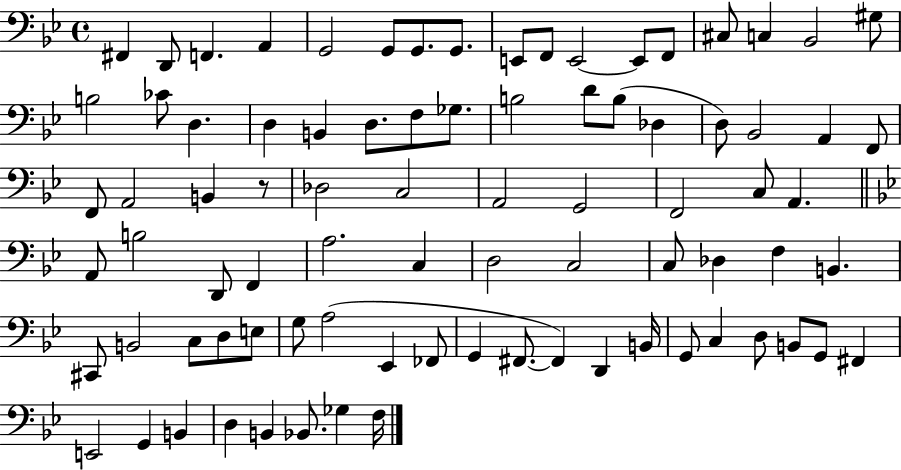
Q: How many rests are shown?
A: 1